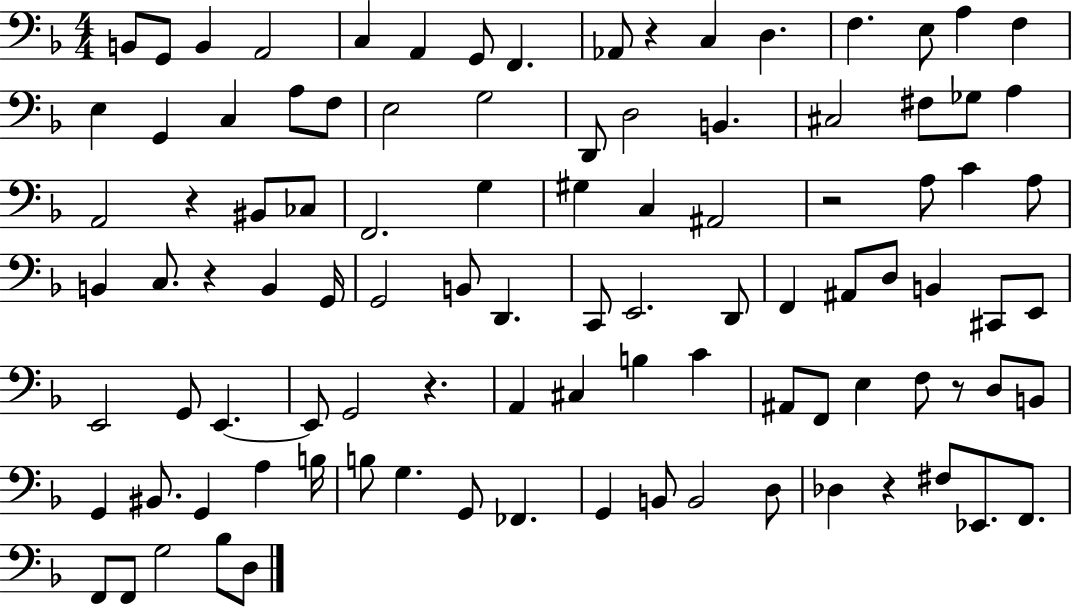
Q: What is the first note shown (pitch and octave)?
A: B2